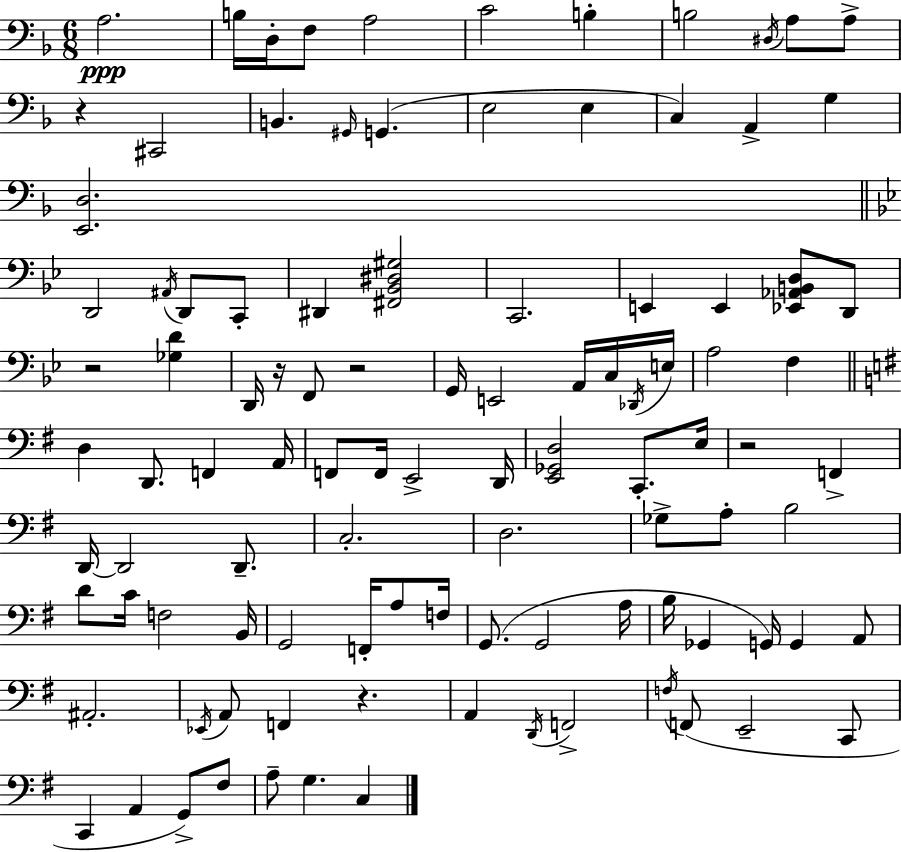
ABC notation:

X:1
T:
M:6/8
L:1/8
K:Dm clef=bass
!ppp!A,6 | =B,/2 .D,/2 F, A,4 | C4 .=B,2 | =B,4 {/^D,/2} A, !accent!A, |
z2 ^C,,4 | =B,,3 {^G,,/2} (=G,,3 | E,4 E,2 | C,2) !accent!A,,2 G,2 |
[E,,D,]6 ||
K:Bb clef=bass
D,,4 {/^A,,/2} D,, .C,, | ^D,,2 [^F,,B,,^D,^G,]4 | C,,6 | =E,,2 =E,,2 [_E,,_A,,=B,,D,] D,, |
z4 [_G,D]2 | D,,/2 z/2 F,, z4 | G,,/2 =E,,4 A,,/2 C,/2 {/_D,,/2} =E,/2 | A,4 F,2 ||
K:G clef=bass
D,2 D,,3/2 =F,,2 A,,/2 | =F,, =F,,/2 !accent!E,,4 D,,/2 | [E,,_G,,D,]4 .C,,3/2 E,/2 | z4 !accent!=F,,2 |
D,,/2- D,,4 !tenuto!D,,3/2 | .C,6 | D,6 | !accent!_G, .A, B,4 |
D C/2 =F,4 B,,/2 | G,,4 .=F,,/2 A, =F,/2 | (G,,3/2 G,,4 A,/2 | B,/2 _G,,2 =G,,/2) =G,,2 A,, |
.^A,,6 | {/_E,,/2} A,, =F,,2 z3 | A,,2 {/D,,/2} !accent!=F,,4 | {/=F,/2} (=F,, !tenuto!E,,4 C,, |
C,,2 A,,2 !accent!G,,) F, | !tenuto!A, G,3 C,2 |]